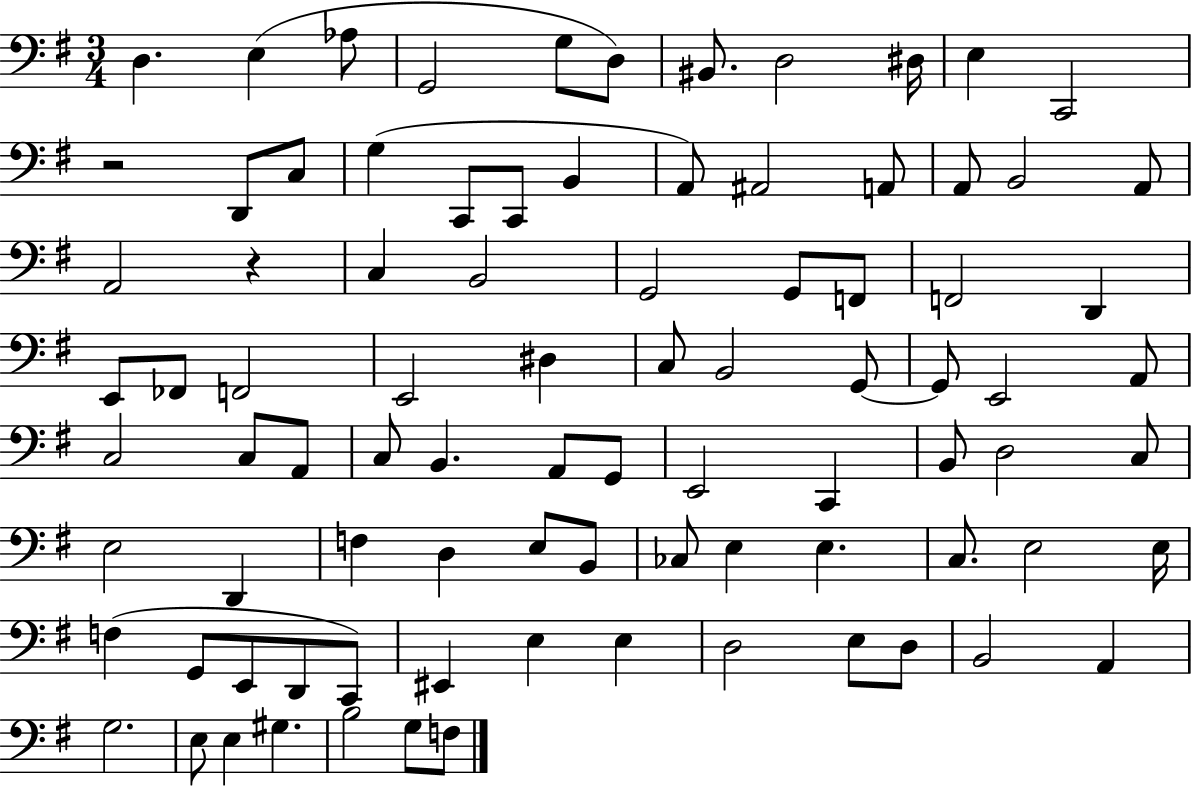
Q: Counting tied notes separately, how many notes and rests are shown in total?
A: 88